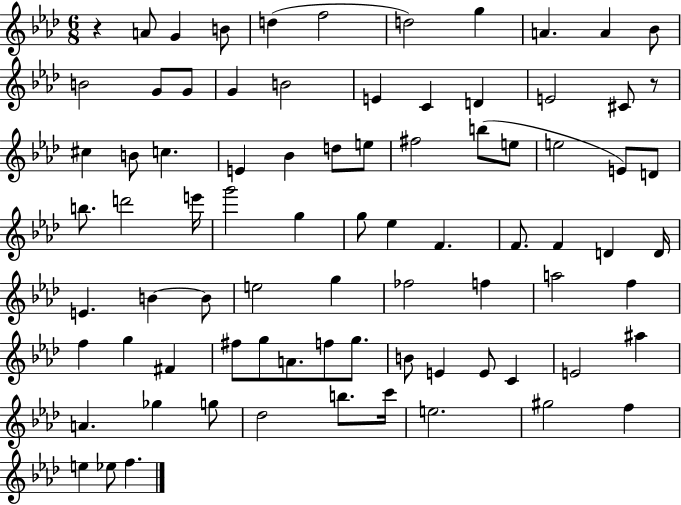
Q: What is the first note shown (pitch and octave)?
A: A4